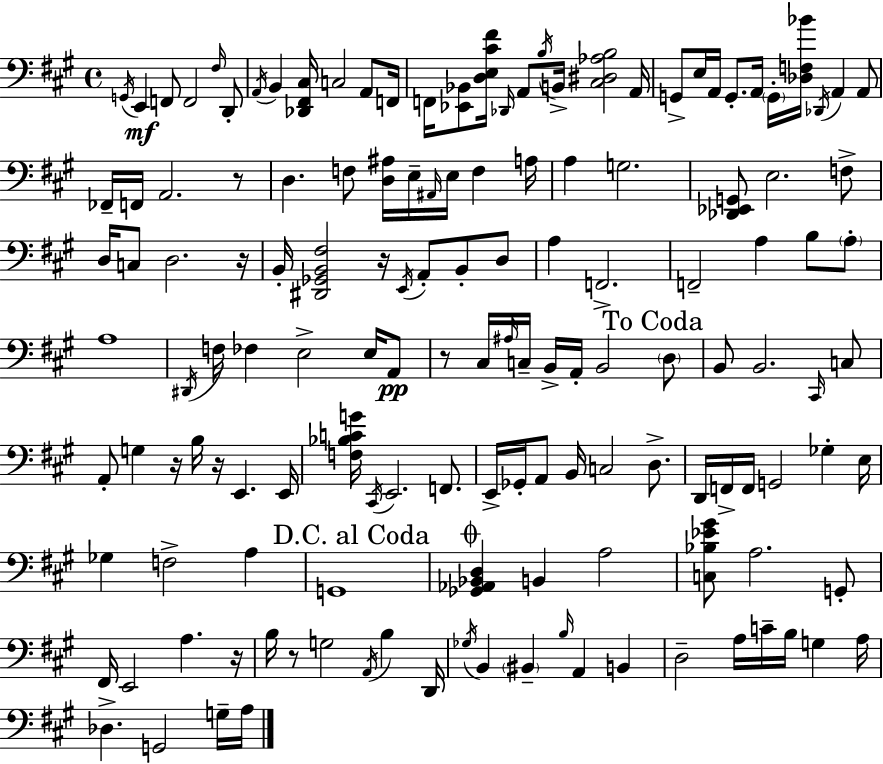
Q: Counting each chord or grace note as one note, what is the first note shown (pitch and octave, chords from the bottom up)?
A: G2